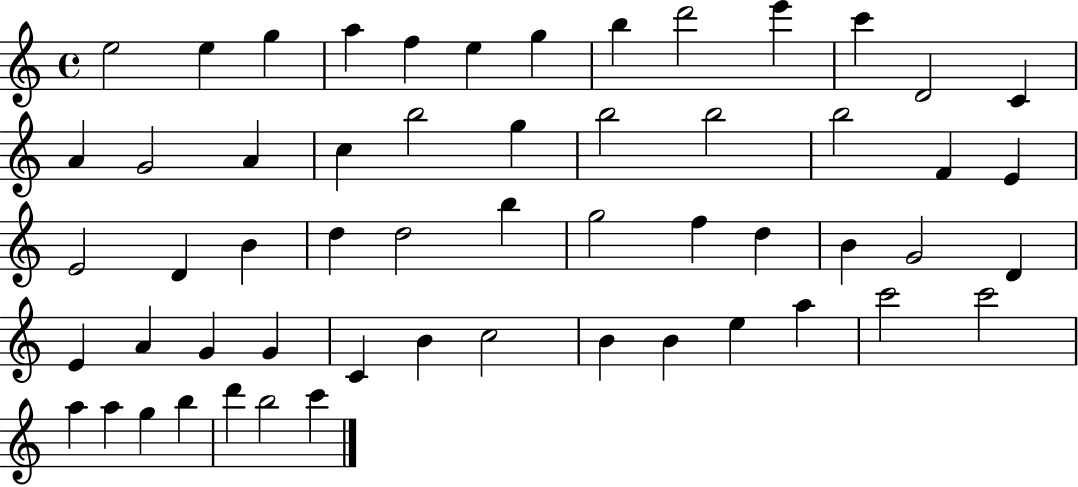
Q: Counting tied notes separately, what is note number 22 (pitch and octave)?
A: B5